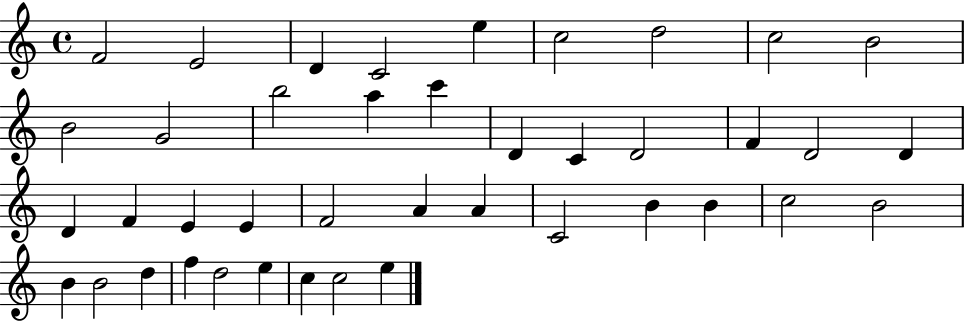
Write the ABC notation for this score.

X:1
T:
M:C
L:1/8
K:C
F4 E4 | D2 C4 e2 | c4 d4 | c4 B4 |
B4 G4 | b4 a2 c'2 | D2 C2 D4 | F2 D4 D2 |
D2 F2 E2 E2 | F4 A2 A2 | C4 B2 B2 | c4 B4 |
B2 B4 d2 | f2 d4 e2 | c2 c4 e2 |]